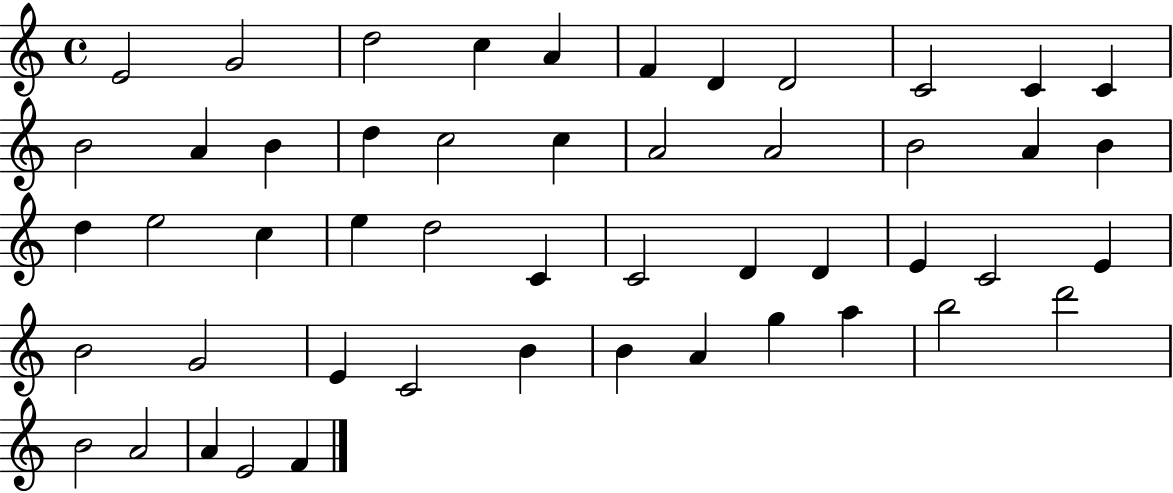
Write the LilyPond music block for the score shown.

{
  \clef treble
  \time 4/4
  \defaultTimeSignature
  \key c \major
  e'2 g'2 | d''2 c''4 a'4 | f'4 d'4 d'2 | c'2 c'4 c'4 | \break b'2 a'4 b'4 | d''4 c''2 c''4 | a'2 a'2 | b'2 a'4 b'4 | \break d''4 e''2 c''4 | e''4 d''2 c'4 | c'2 d'4 d'4 | e'4 c'2 e'4 | \break b'2 g'2 | e'4 c'2 b'4 | b'4 a'4 g''4 a''4 | b''2 d'''2 | \break b'2 a'2 | a'4 e'2 f'4 | \bar "|."
}